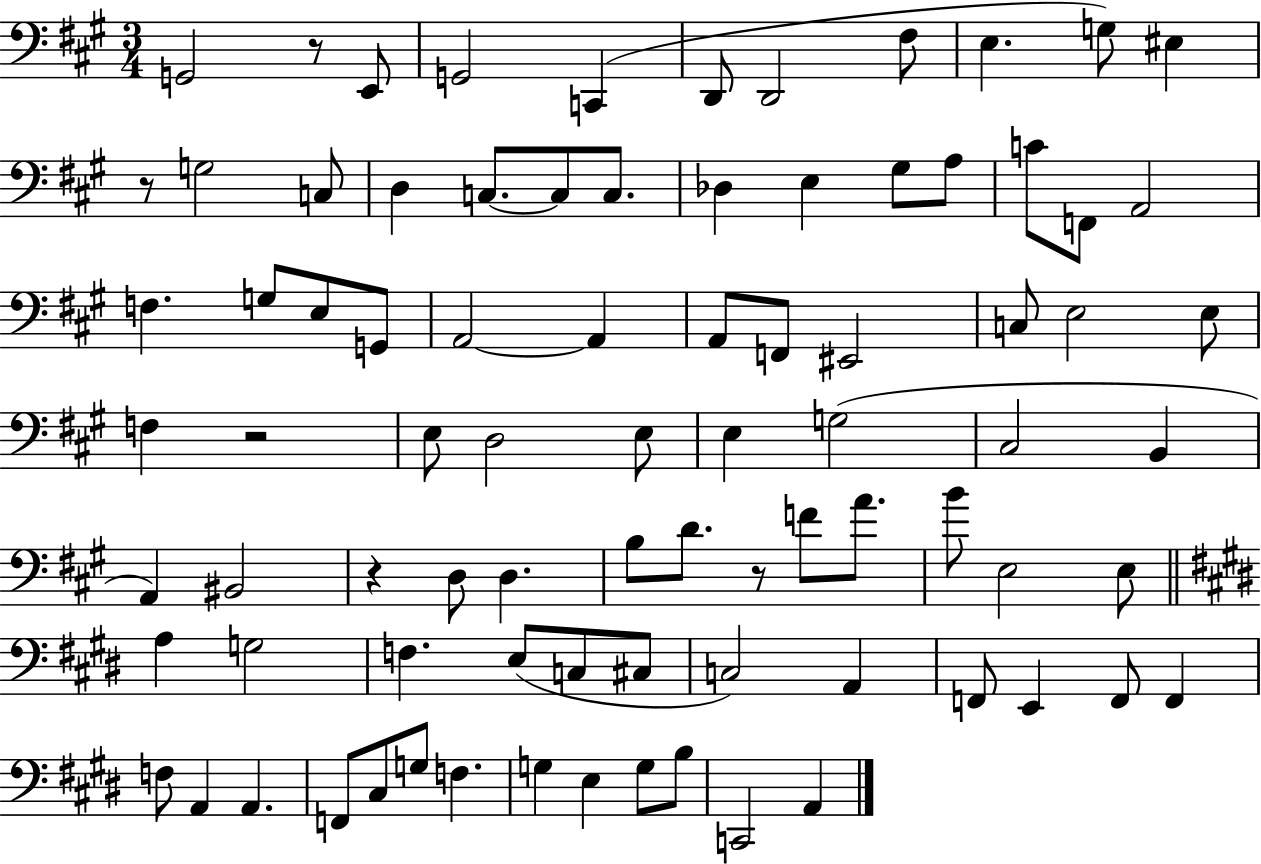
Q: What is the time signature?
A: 3/4